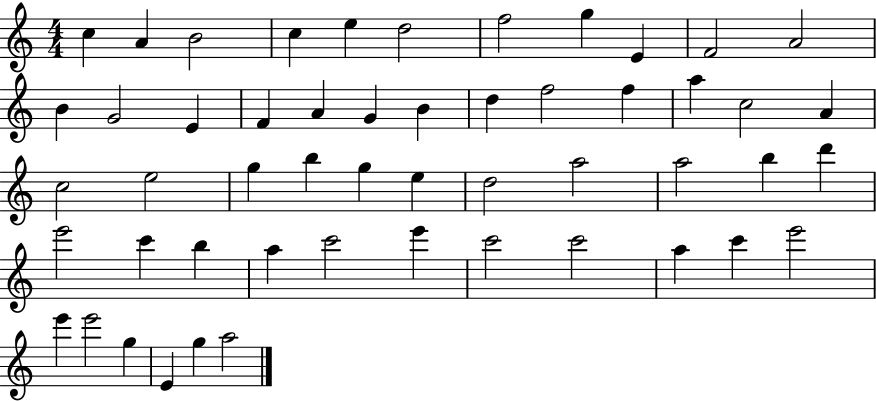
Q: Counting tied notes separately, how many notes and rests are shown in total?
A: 52